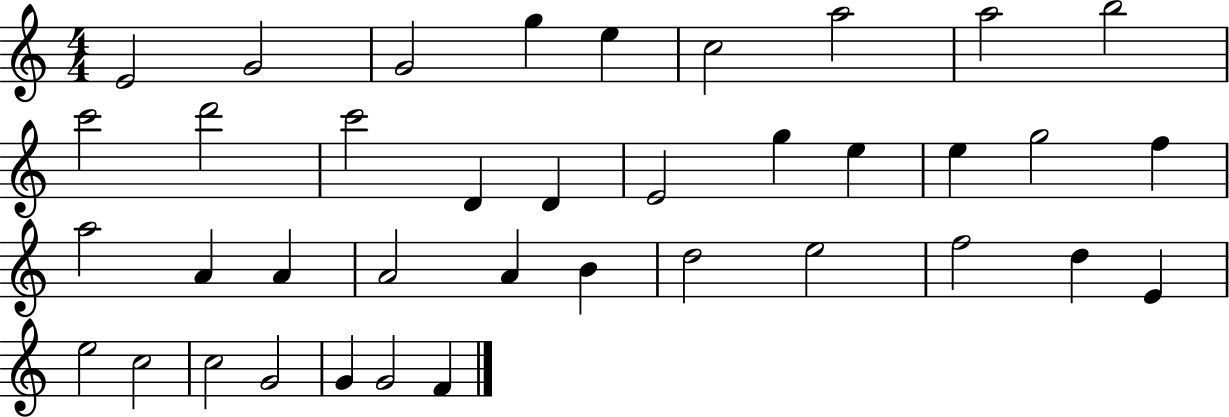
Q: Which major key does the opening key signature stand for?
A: C major